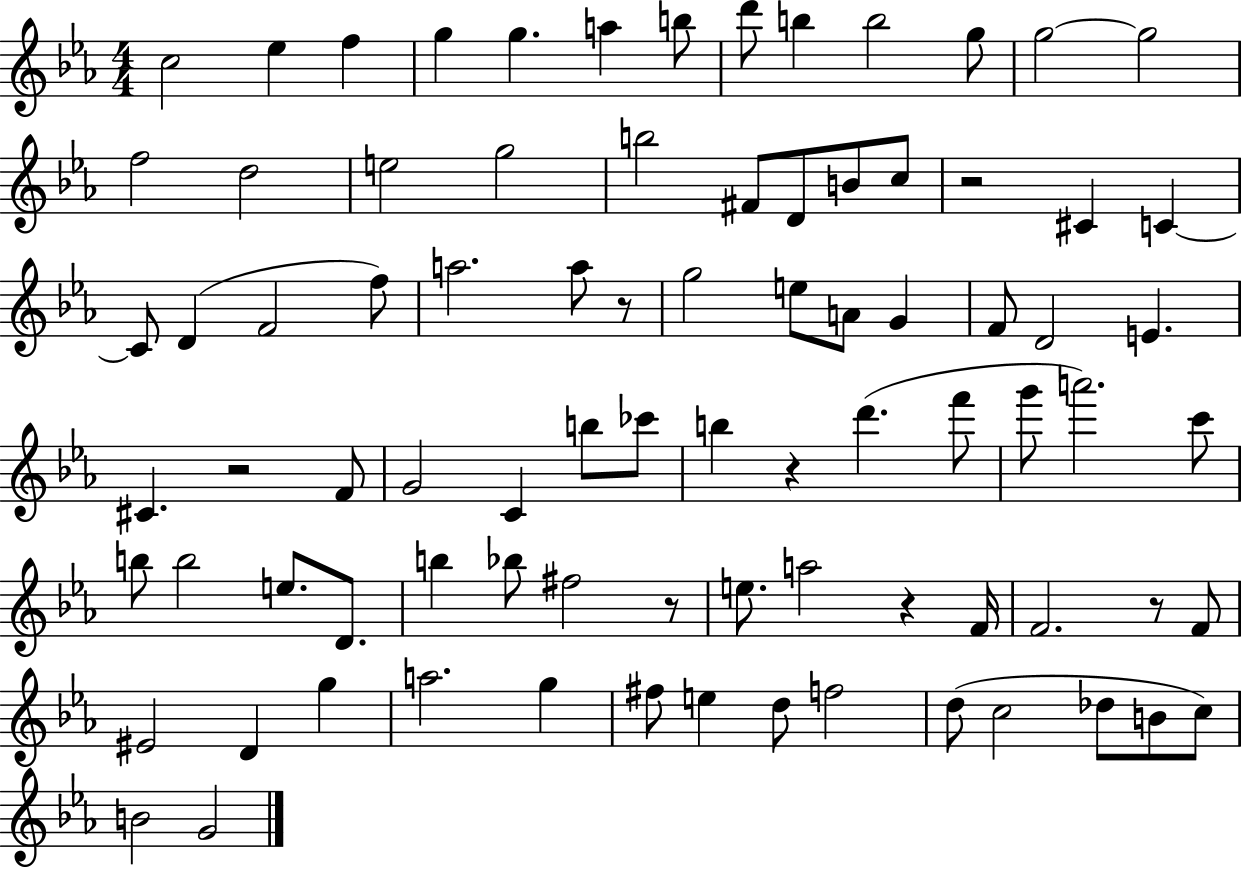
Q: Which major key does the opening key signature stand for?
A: Eb major